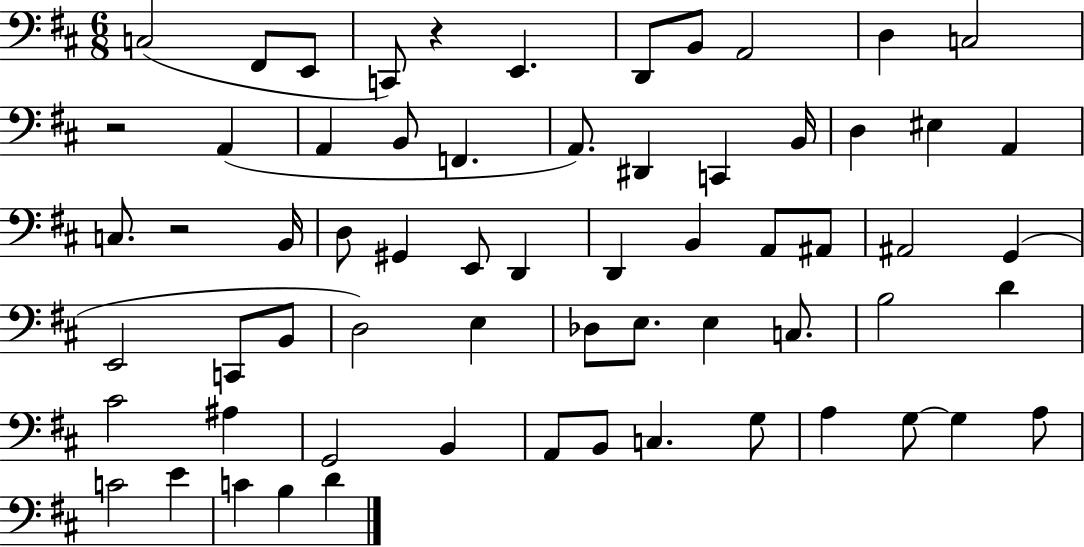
C3/h F#2/e E2/e C2/e R/q E2/q. D2/e B2/e A2/h D3/q C3/h R/h A2/q A2/q B2/e F2/q. A2/e. D#2/q C2/q B2/s D3/q E#3/q A2/q C3/e. R/h B2/s D3/e G#2/q E2/e D2/q D2/q B2/q A2/e A#2/e A#2/h G2/q E2/h C2/e B2/e D3/h E3/q Db3/e E3/e. E3/q C3/e. B3/h D4/q C#4/h A#3/q G2/h B2/q A2/e B2/e C3/q. G3/e A3/q G3/e G3/q A3/e C4/h E4/q C4/q B3/q D4/q